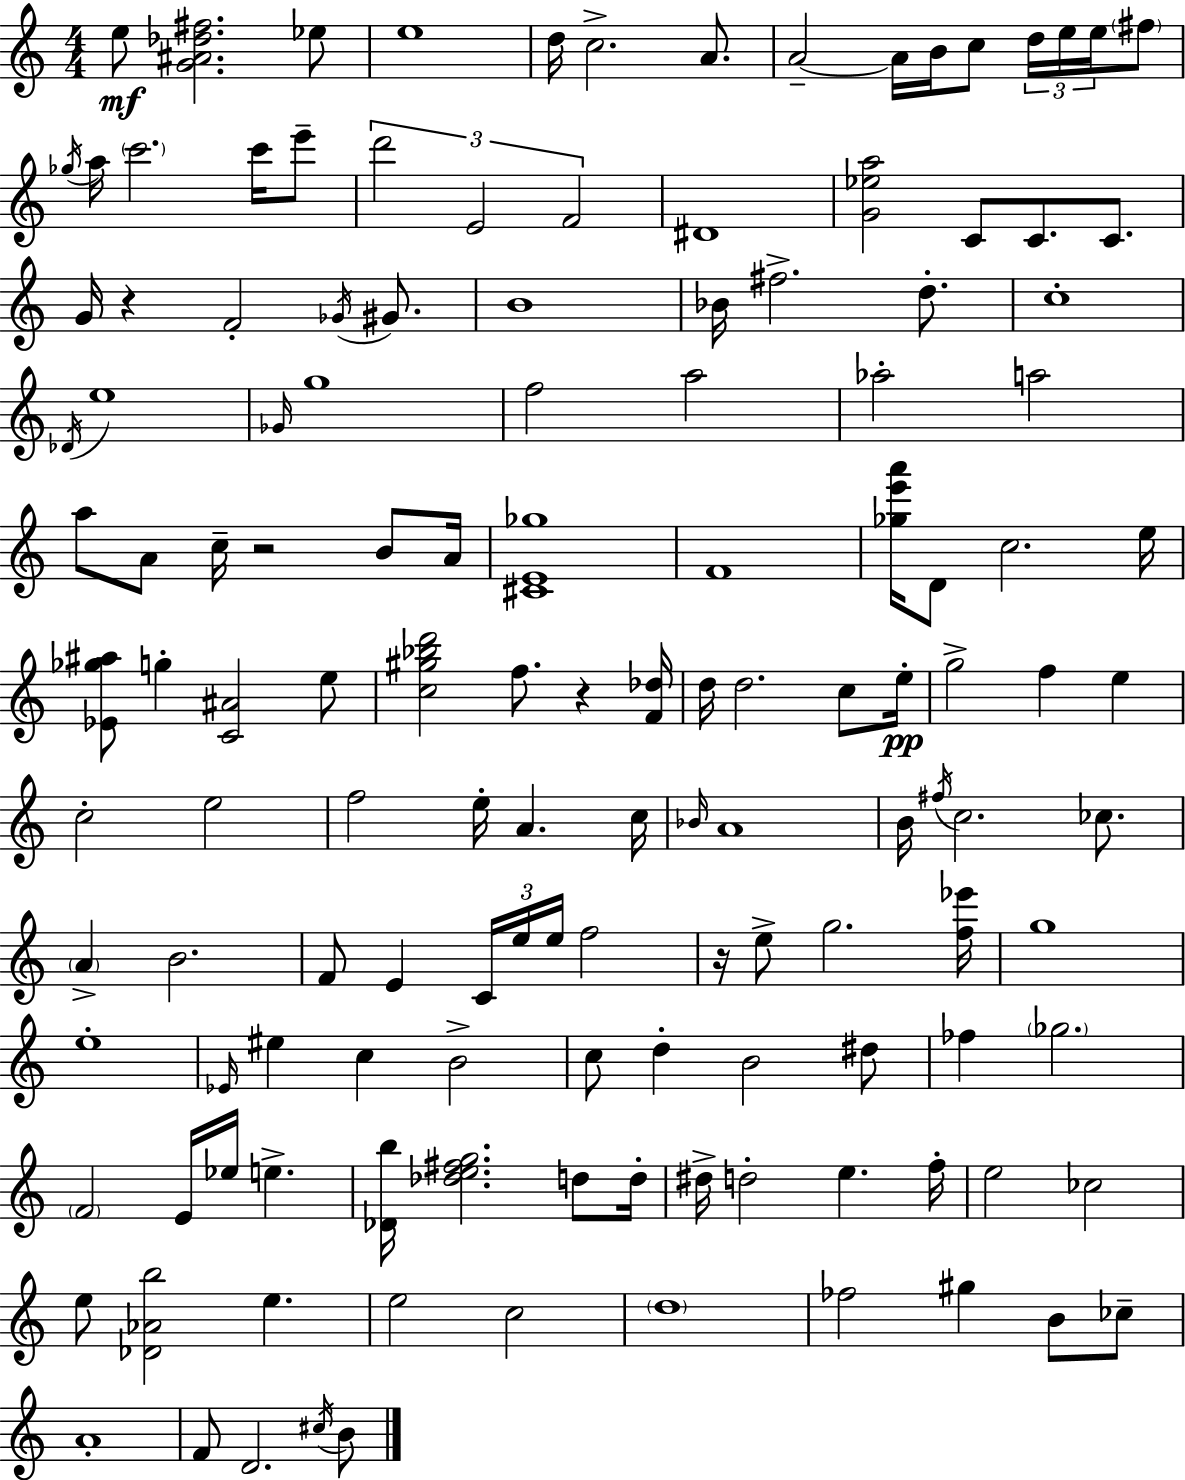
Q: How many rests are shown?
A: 4